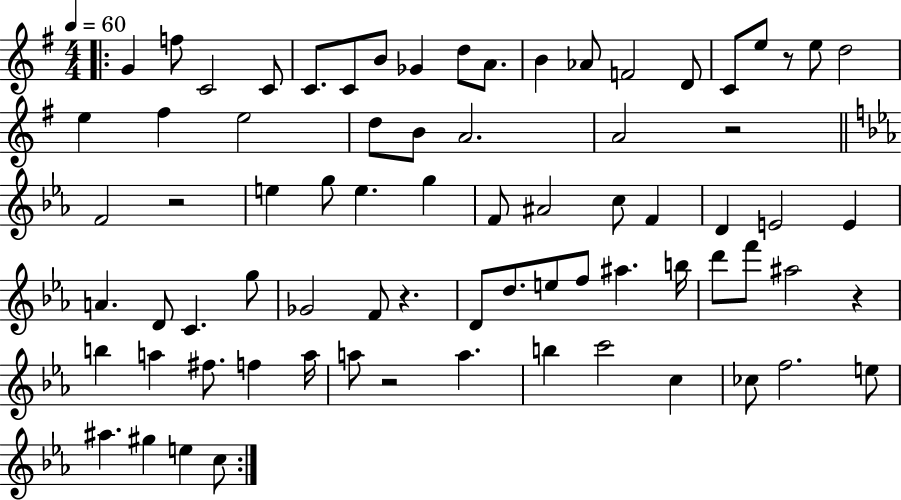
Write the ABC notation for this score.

X:1
T:
M:4/4
L:1/8
Q:1/4=60
K:G
|: G2 =f C4 C | C3/2 C B _G2 d A3/2 | B2 _A =F4 D | C e z e d4 |
e2 f2 e4 | d B A6 | A4 z4 ||
K:Cm
F4 z4 | =e2 g =e3 g2 | F ^A4 c F2 | D2 =E4 =E2 |
=A3 D C3 g | _G4 F z3 | D d3/2 =e f ^a3 =b/2 | d' f' ^a4 z2 |
=b2 =a2 ^f3/2 =f2 =a/2 | =a z4 =a3 | =b2 c'4 c2 | _c f6 =e |
^a3 ^g2 =e2 c :|